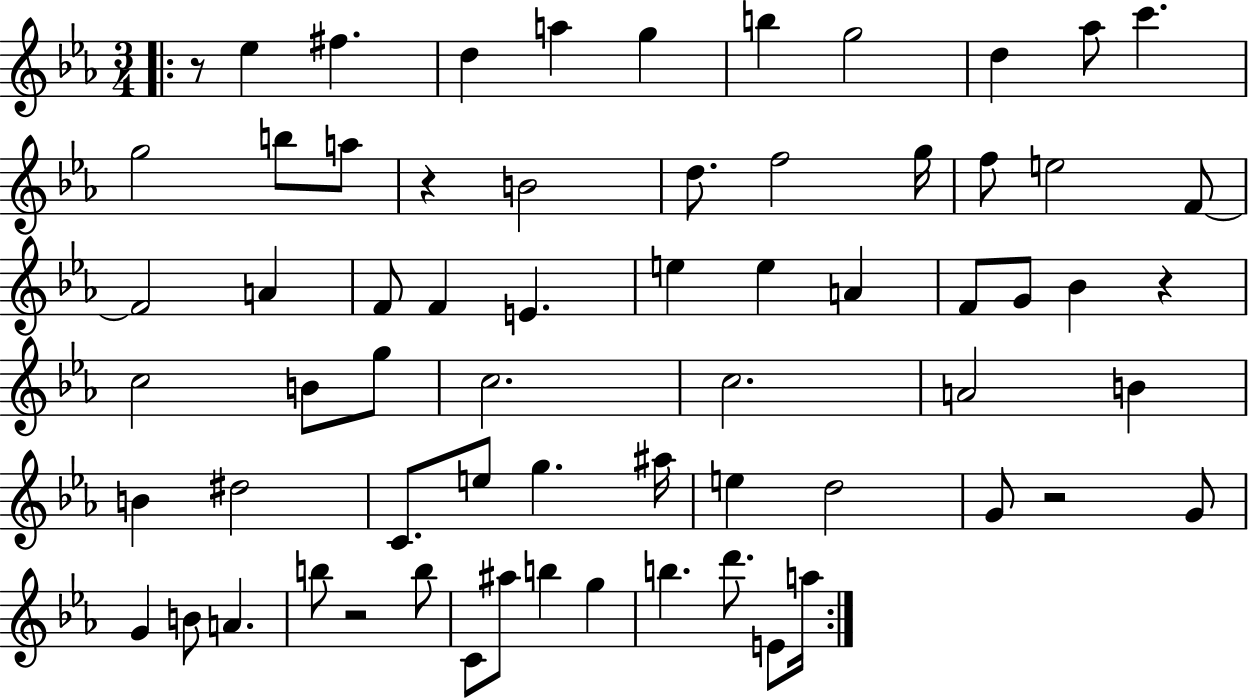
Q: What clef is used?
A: treble